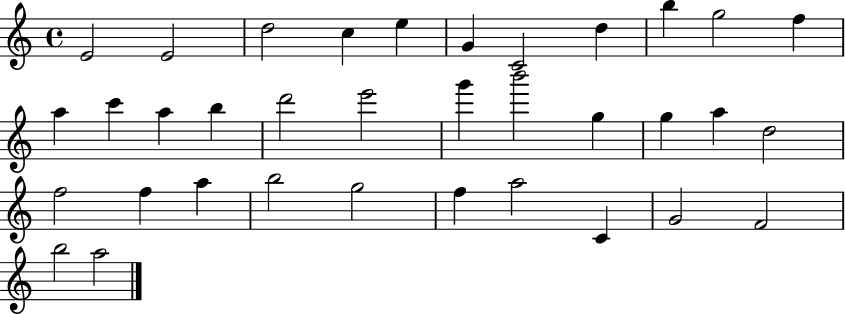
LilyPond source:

{
  \clef treble
  \time 4/4
  \defaultTimeSignature
  \key c \major
  e'2 e'2 | d''2 c''4 e''4 | g'4 c'2 d''4 | b''4 g''2 f''4 | \break a''4 c'''4 a''4 b''4 | d'''2 e'''2 | g'''4 b'''2 g''4 | g''4 a''4 d''2 | \break f''2 f''4 a''4 | b''2 g''2 | f''4 a''2 c'4 | g'2 f'2 | \break b''2 a''2 | \bar "|."
}